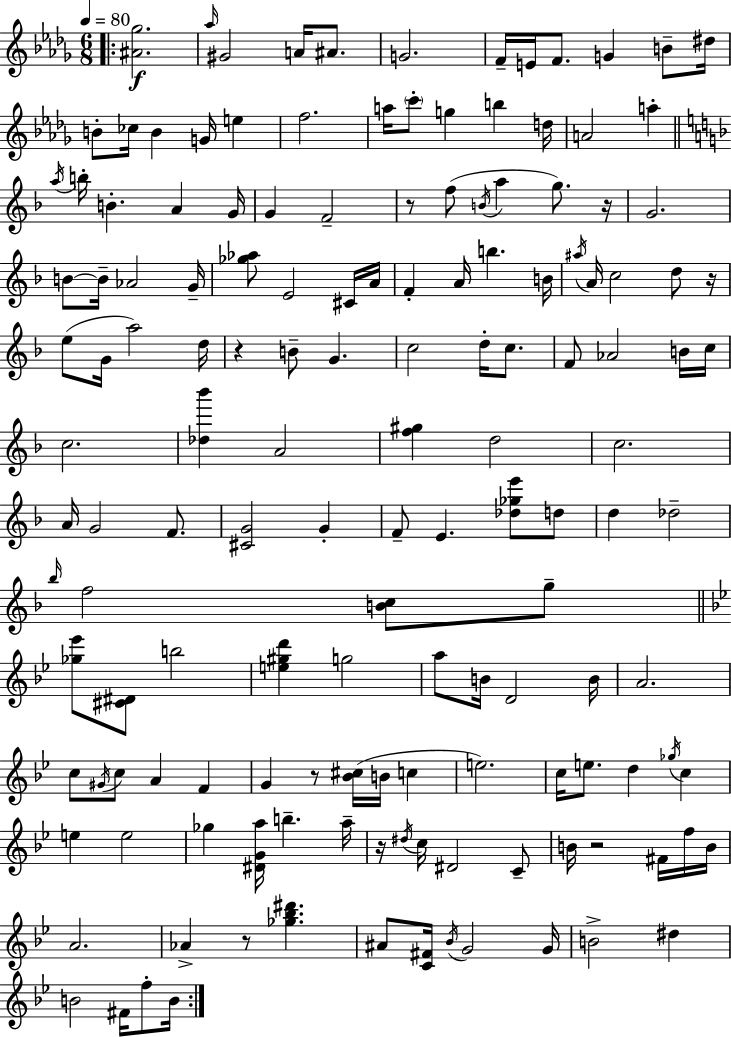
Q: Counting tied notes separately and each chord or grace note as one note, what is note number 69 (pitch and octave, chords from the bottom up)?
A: A4